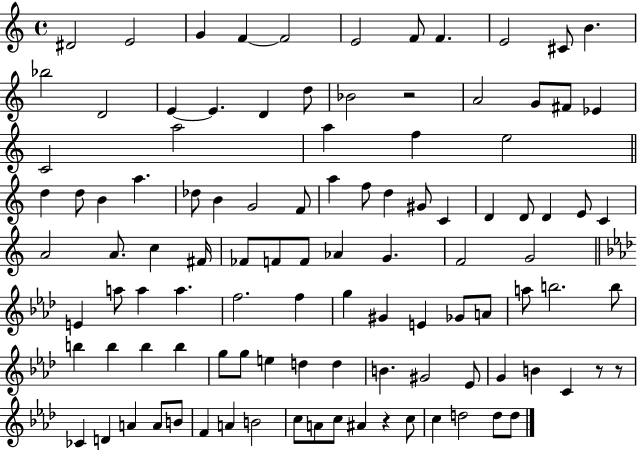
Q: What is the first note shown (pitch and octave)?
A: D#4